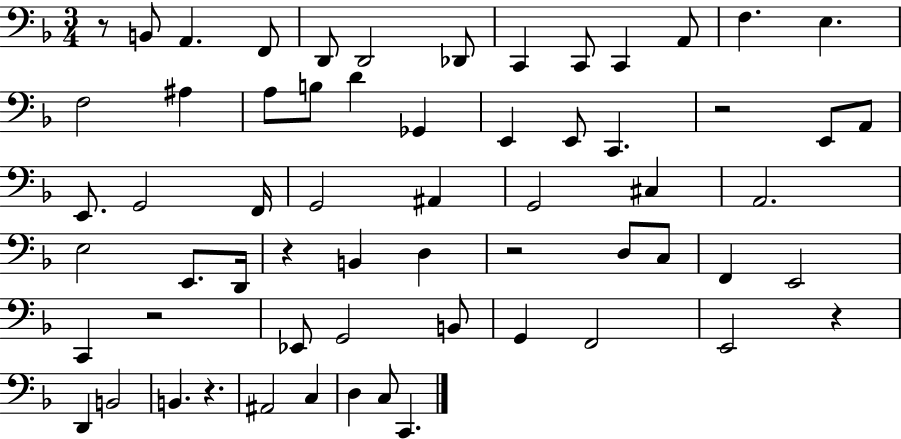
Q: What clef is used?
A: bass